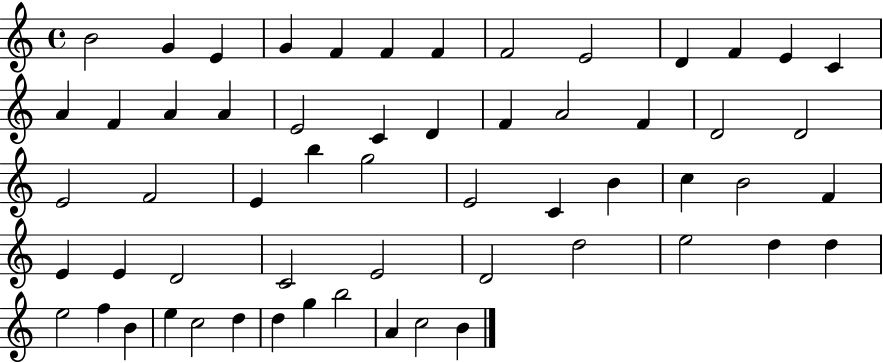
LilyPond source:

{
  \clef treble
  \time 4/4
  \defaultTimeSignature
  \key c \major
  b'2 g'4 e'4 | g'4 f'4 f'4 f'4 | f'2 e'2 | d'4 f'4 e'4 c'4 | \break a'4 f'4 a'4 a'4 | e'2 c'4 d'4 | f'4 a'2 f'4 | d'2 d'2 | \break e'2 f'2 | e'4 b''4 g''2 | e'2 c'4 b'4 | c''4 b'2 f'4 | \break e'4 e'4 d'2 | c'2 e'2 | d'2 d''2 | e''2 d''4 d''4 | \break e''2 f''4 b'4 | e''4 c''2 d''4 | d''4 g''4 b''2 | a'4 c''2 b'4 | \break \bar "|."
}